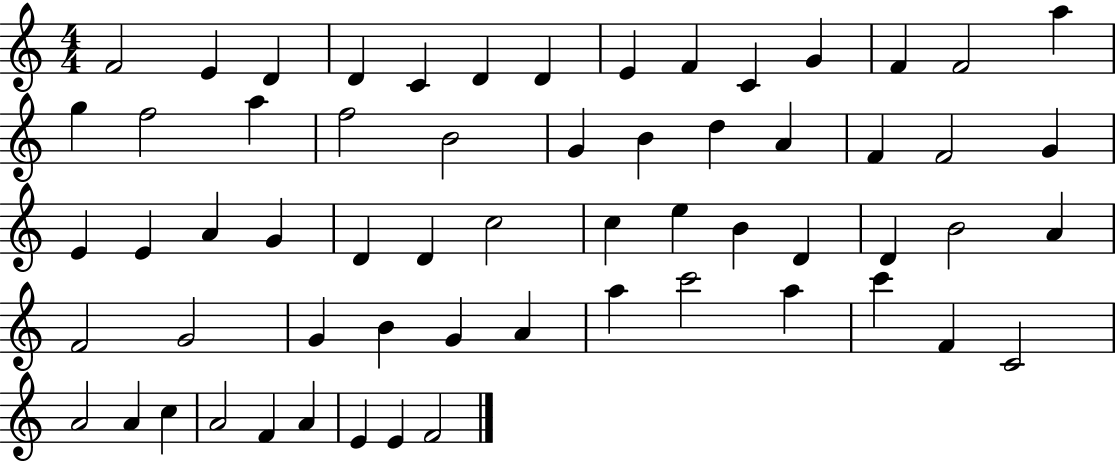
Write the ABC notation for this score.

X:1
T:
M:4/4
L:1/8
K:C
F4 E2 D2 | D2 C2 D2 D2 | E2 F2 C2 G2 | F2 F4 a2 |
g2 f4 a2 | f4 B4 | G2 B2 d2 A2 | F2 F4 G2 |
E2 E2 A2 G2 | D2 D2 c4 | c2 e2 B2 D2 | D2 B4 A2 |
F4 G4 | G2 B2 G2 A2 | a2 c'4 a2 | c'2 F2 C4 |
A4 A2 c2 | A4 F2 A2 | E2 E2 F4 |]